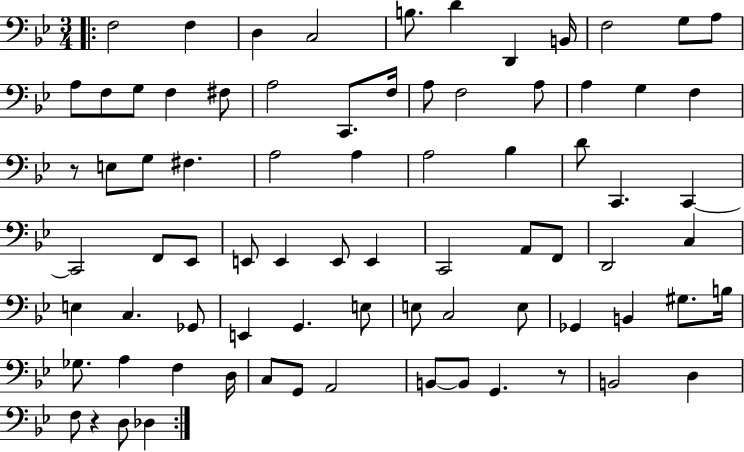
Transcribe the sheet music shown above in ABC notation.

X:1
T:
M:3/4
L:1/8
K:Bb clef=bass
|: F,4 F,2 | D,2 C,4 | =B,3/2 D2 D,,2 =B,,/2 | F,4 G, A, |
A, F, G, F,2 ^F, | A,4 C,,3/2 F,/2 | A, F,4 A, | A,2 G,2 F,2 |
z =E, G, ^F,3 | A,4 A,2 | A,4 B,2 | D C,,3 C,,2- |
C,,4 F,, E,, | =E,, =E,,2 =E,, =E,,2 | C,,4 A,, F,, | D,,4 C,2 |
=E,2 C,3 _G,, | =E,,2 G,,3 =E, | =E, C,4 =E, | _G,,2 =B,,2 ^G,3/2 =B,/2 |
_G,3/2 A,2 F,2 D,/2 | C, G,, A,,4 | =B,,- =B,, G,,3 z | =B,,4 D,2 |
F, z2 D, _D,2 :|